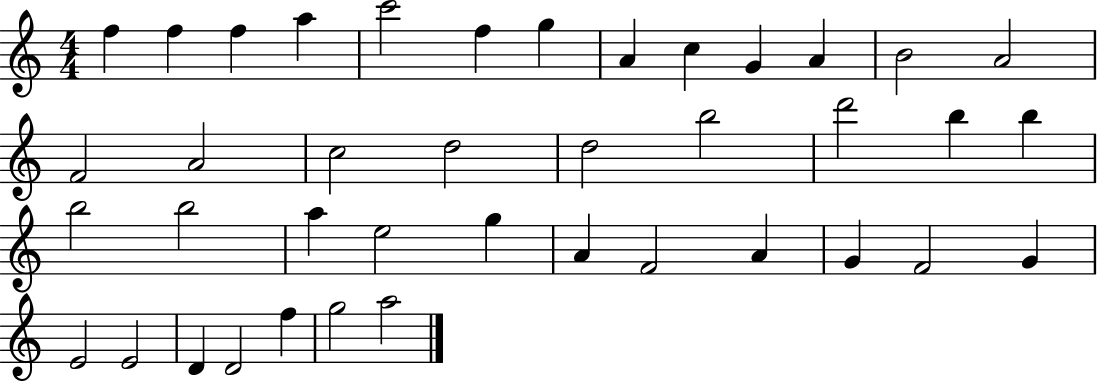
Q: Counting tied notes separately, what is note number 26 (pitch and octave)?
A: E5